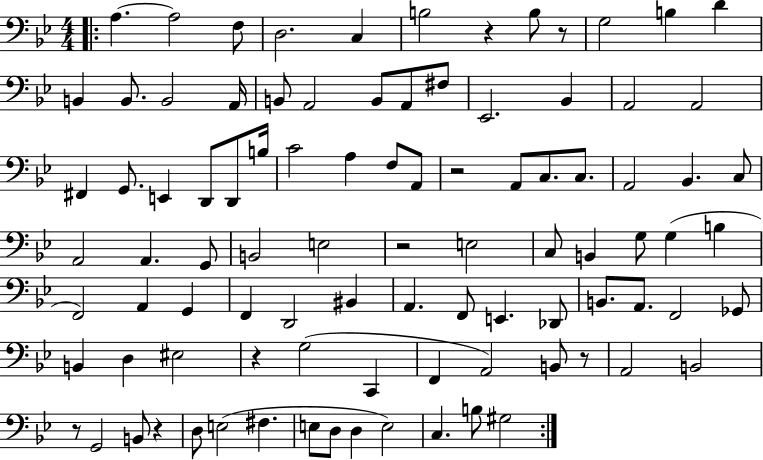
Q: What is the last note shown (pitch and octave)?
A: G#3